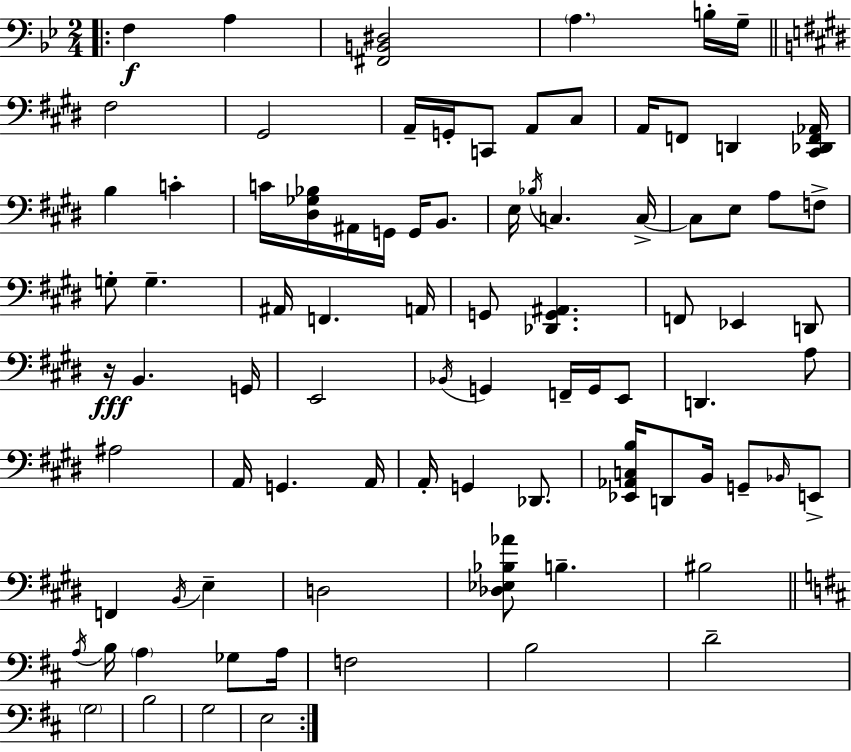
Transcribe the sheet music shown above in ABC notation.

X:1
T:
M:2/4
L:1/8
K:Gm clef=bass
|: !f!F,2 A,2 | [^F,,=B,,^D,]4 | A,3 .=B,/2 !tenuto!G,/2 ||
K:E clef=bass
F,4 | G,,4 | !tenuto!A,,/2 .=G,,/2 =C,, A,, ^C, | A,,/2 =F,, =D,,2 [C,,_D,,=F,,_A,,]/2 |
B,2 .=C2 | =C/2 [D,_G,_B,]/2 ^A,,/2 =G,,/2 =G,,/2 =B,,3/2 | E,/2 {/_B,/2} =C,3 !accent!=C,/2- | =C, E, A, !accent!=F, |
.=G, !tenuto!=G,3 | ^A,,/2 =F,,3 =A,,/2 | =G,, [_D,,=G,,^A,,]3 | =F,, _E,,2 =D,, |
!fff!z/2 B,,3 =G,,/2 | E,,4 | {/_B,,/2} =G,,2 !tenuto!=F,,/2 =G,,/2 E,, | =D,,3 A, |
^A,4 | A,,/2 =G,,3 A,,/2 | .A,,/2 =G,,2 _D,,3/2 | [_E,,_A,,=C,B,]/2 =D,, B,,/2 !tenuto!=G,, {_B,,/2} !accent!=E,, |
=F,,2 {/B,,/2} !tenuto!E,2 | =D,4 | [_D,_E,_B,_A] !tenuto!=B,3 | ^B,4 ||
K:D clef=bass
{/A,/2} B,/2 A,2 _G, A,/2 | =F,4 | B,4 | !tenuto!D4 |
G,4 | B,4 | G,4 | E,4 :|